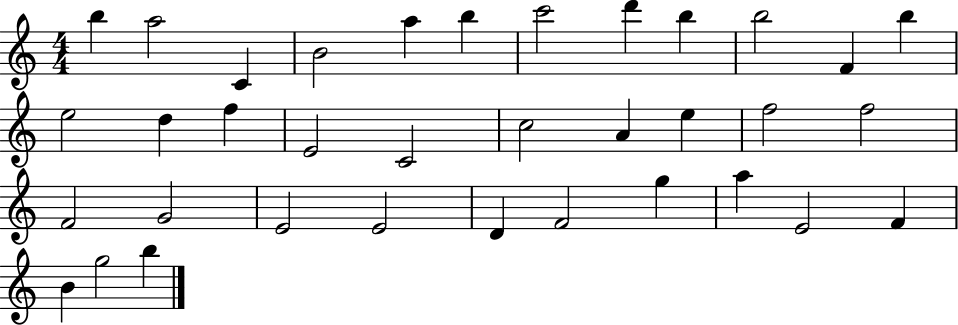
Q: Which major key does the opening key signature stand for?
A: C major